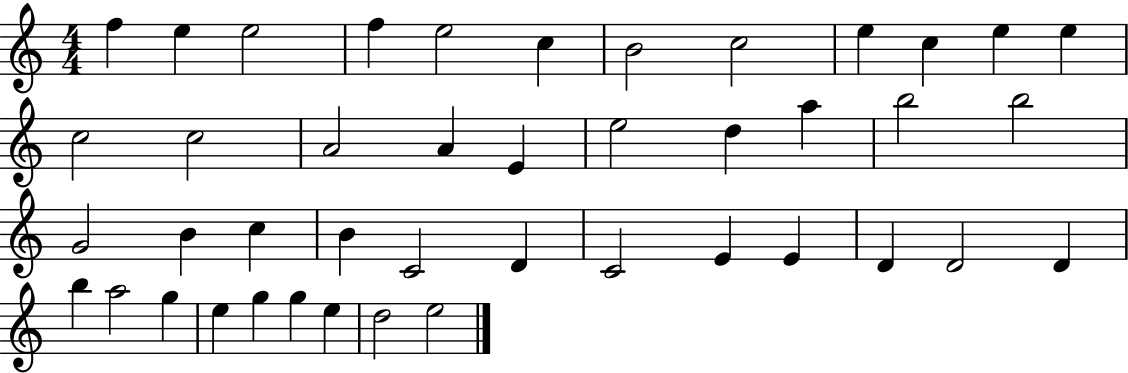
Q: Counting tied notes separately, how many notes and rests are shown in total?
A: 43